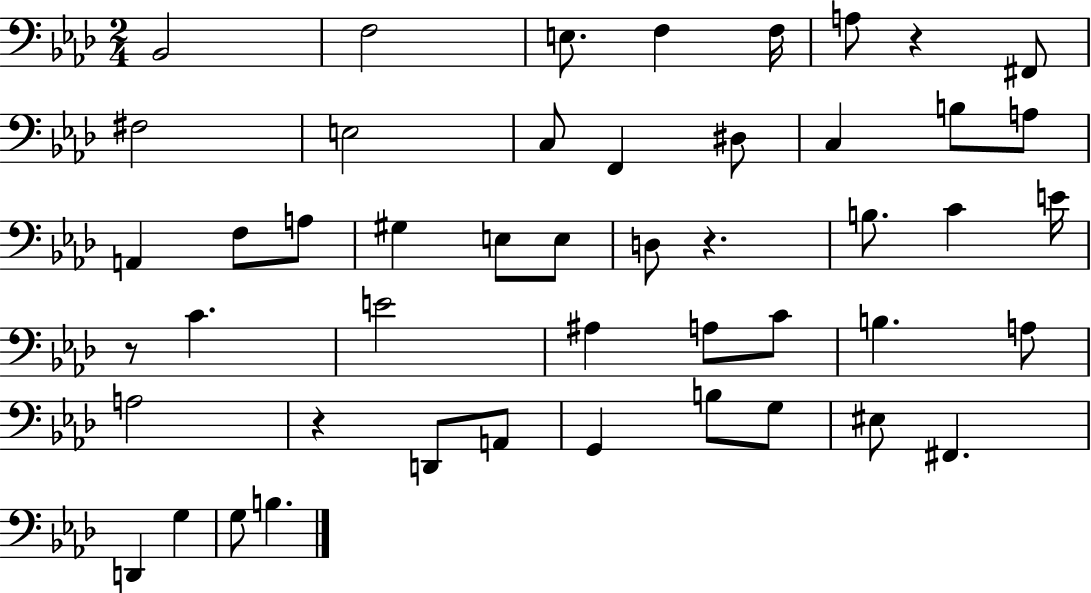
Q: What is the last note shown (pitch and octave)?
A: B3